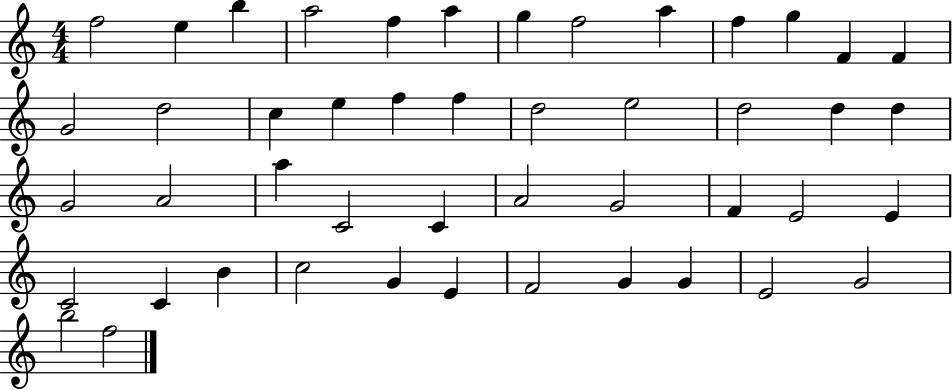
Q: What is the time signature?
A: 4/4